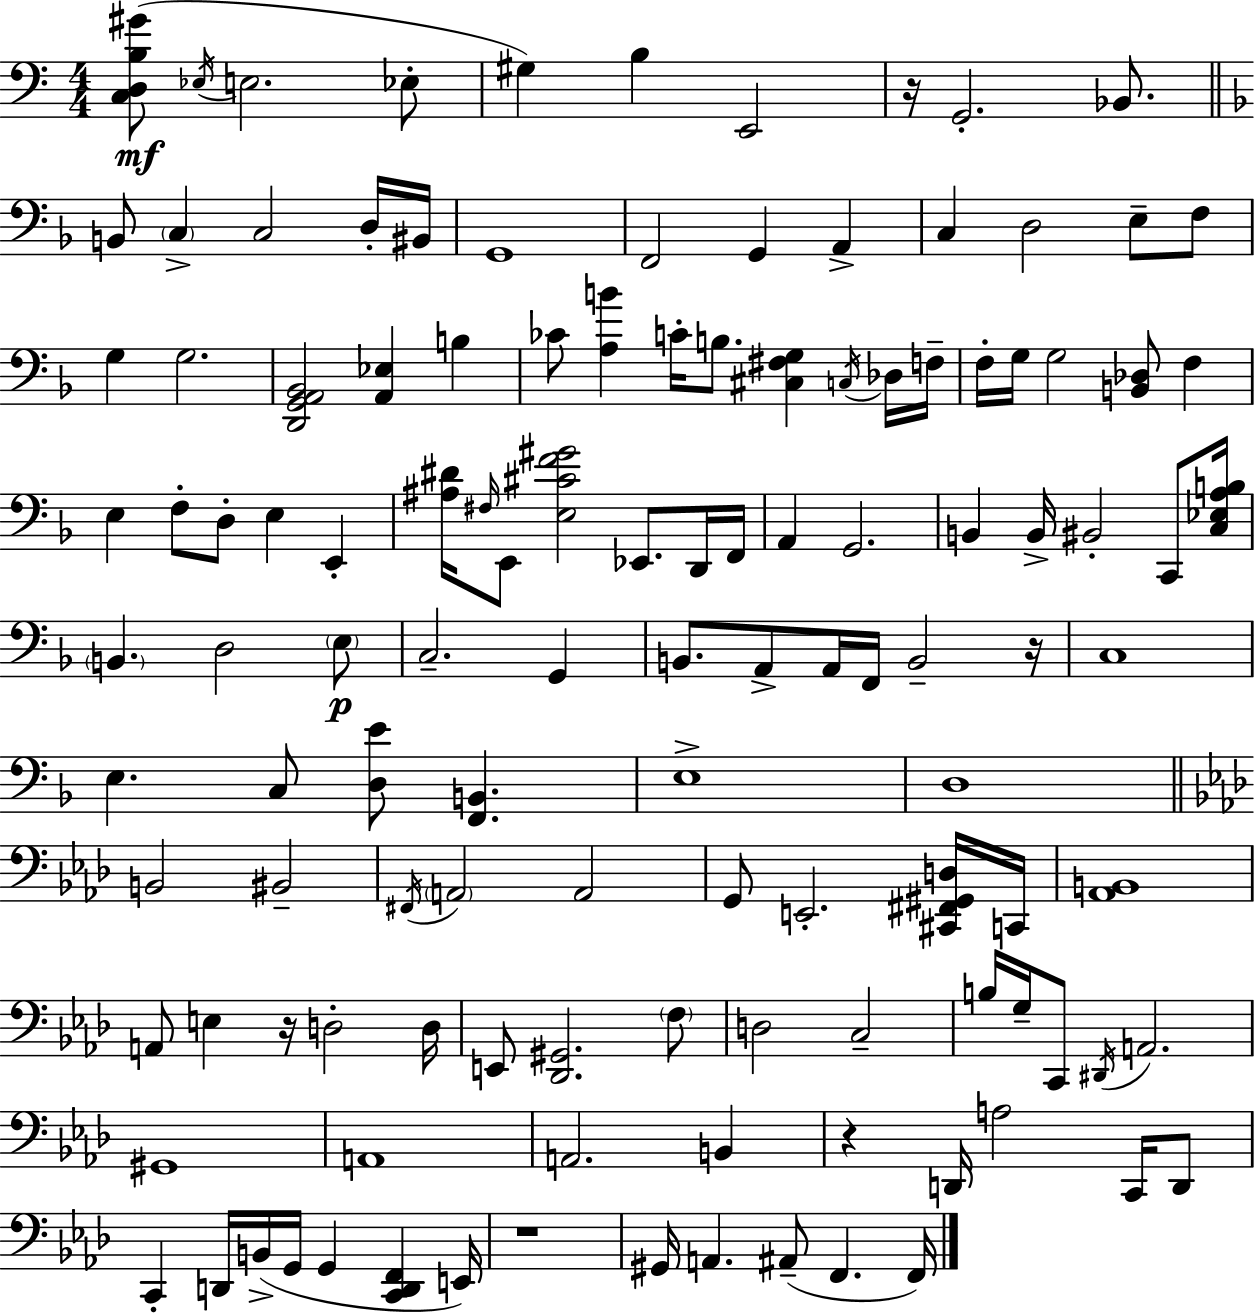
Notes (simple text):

[C3,D3,B3,G#4]/e {Eb3/s} E3/h. Eb3/e G#3/q B3/q E2/h R/s G2/h. Bb2/e. B2/e C3/q C3/h D3/s B#2/s G2/w F2/h G2/q A2/q C3/q D3/h E3/e F3/e G3/q G3/h. [D2,G2,A2,Bb2]/h [A2,Eb3]/q B3/q Cb4/e [A3,B4]/q C4/s B3/e. [C#3,F#3,G3]/q {C3/s} Db3/s F3/s F3/s G3/s G3/h [B2,Db3]/e F3/q E3/q F3/e D3/e E3/q E2/q [A#3,D#4]/s {F#3/s} E2/e [E3,C#4,F4,G#4]/h Eb2/e. D2/s F2/s A2/q G2/h. B2/q B2/s B#2/h C2/e [C3,Eb3,A3,B3]/s B2/q. D3/h E3/e C3/h. G2/q B2/e. A2/e A2/s F2/s B2/h R/s C3/w E3/q. C3/e [D3,E4]/e [F2,B2]/q. E3/w D3/w B2/h B#2/h {F#2/s} A2/h A2/h G2/e E2/h. [C#2,F#2,G#2,D3]/s C2/s [Ab2,B2]/w A2/e E3/q R/s D3/h D3/s E2/e [Db2,G#2]/h. F3/e D3/h C3/h B3/s G3/s C2/e {D#2/s} A2/h. G#2/w A2/w A2/h. B2/q R/q D2/s A3/h C2/s D2/e C2/q D2/s B2/s G2/s G2/q [C2,D2,F2]/q E2/s R/w G#2/s A2/q. A#2/e F2/q. F2/s